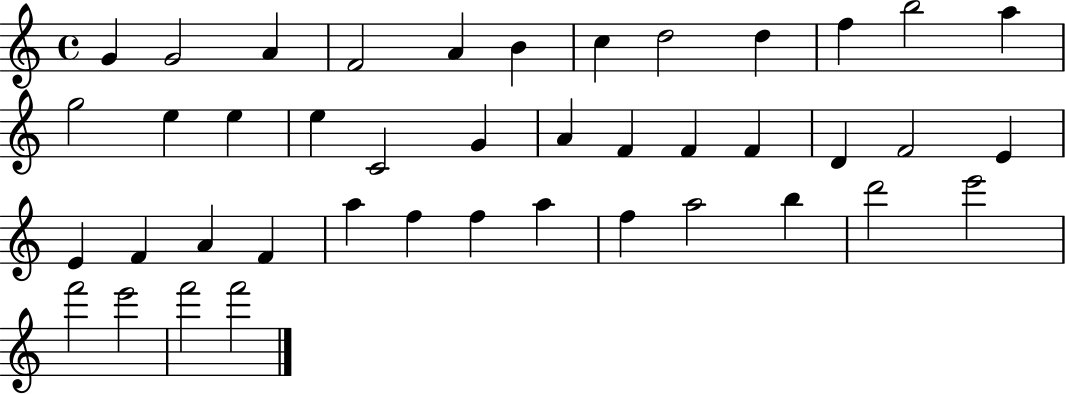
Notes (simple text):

G4/q G4/h A4/q F4/h A4/q B4/q C5/q D5/h D5/q F5/q B5/h A5/q G5/h E5/q E5/q E5/q C4/h G4/q A4/q F4/q F4/q F4/q D4/q F4/h E4/q E4/q F4/q A4/q F4/q A5/q F5/q F5/q A5/q F5/q A5/h B5/q D6/h E6/h F6/h E6/h F6/h F6/h